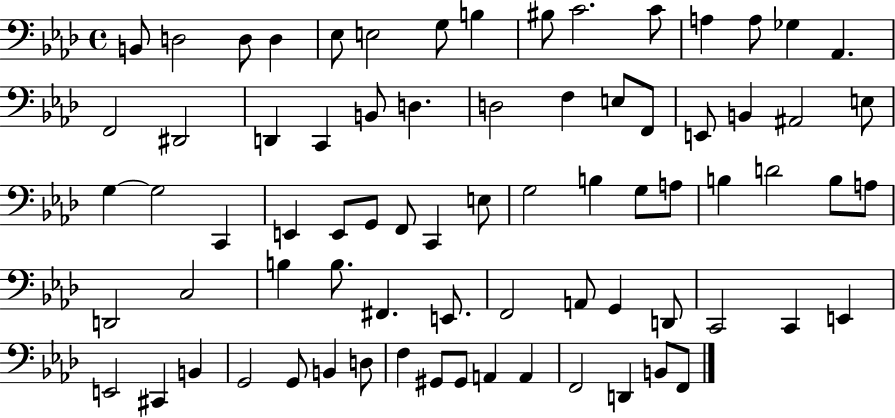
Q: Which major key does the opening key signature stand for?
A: Ab major